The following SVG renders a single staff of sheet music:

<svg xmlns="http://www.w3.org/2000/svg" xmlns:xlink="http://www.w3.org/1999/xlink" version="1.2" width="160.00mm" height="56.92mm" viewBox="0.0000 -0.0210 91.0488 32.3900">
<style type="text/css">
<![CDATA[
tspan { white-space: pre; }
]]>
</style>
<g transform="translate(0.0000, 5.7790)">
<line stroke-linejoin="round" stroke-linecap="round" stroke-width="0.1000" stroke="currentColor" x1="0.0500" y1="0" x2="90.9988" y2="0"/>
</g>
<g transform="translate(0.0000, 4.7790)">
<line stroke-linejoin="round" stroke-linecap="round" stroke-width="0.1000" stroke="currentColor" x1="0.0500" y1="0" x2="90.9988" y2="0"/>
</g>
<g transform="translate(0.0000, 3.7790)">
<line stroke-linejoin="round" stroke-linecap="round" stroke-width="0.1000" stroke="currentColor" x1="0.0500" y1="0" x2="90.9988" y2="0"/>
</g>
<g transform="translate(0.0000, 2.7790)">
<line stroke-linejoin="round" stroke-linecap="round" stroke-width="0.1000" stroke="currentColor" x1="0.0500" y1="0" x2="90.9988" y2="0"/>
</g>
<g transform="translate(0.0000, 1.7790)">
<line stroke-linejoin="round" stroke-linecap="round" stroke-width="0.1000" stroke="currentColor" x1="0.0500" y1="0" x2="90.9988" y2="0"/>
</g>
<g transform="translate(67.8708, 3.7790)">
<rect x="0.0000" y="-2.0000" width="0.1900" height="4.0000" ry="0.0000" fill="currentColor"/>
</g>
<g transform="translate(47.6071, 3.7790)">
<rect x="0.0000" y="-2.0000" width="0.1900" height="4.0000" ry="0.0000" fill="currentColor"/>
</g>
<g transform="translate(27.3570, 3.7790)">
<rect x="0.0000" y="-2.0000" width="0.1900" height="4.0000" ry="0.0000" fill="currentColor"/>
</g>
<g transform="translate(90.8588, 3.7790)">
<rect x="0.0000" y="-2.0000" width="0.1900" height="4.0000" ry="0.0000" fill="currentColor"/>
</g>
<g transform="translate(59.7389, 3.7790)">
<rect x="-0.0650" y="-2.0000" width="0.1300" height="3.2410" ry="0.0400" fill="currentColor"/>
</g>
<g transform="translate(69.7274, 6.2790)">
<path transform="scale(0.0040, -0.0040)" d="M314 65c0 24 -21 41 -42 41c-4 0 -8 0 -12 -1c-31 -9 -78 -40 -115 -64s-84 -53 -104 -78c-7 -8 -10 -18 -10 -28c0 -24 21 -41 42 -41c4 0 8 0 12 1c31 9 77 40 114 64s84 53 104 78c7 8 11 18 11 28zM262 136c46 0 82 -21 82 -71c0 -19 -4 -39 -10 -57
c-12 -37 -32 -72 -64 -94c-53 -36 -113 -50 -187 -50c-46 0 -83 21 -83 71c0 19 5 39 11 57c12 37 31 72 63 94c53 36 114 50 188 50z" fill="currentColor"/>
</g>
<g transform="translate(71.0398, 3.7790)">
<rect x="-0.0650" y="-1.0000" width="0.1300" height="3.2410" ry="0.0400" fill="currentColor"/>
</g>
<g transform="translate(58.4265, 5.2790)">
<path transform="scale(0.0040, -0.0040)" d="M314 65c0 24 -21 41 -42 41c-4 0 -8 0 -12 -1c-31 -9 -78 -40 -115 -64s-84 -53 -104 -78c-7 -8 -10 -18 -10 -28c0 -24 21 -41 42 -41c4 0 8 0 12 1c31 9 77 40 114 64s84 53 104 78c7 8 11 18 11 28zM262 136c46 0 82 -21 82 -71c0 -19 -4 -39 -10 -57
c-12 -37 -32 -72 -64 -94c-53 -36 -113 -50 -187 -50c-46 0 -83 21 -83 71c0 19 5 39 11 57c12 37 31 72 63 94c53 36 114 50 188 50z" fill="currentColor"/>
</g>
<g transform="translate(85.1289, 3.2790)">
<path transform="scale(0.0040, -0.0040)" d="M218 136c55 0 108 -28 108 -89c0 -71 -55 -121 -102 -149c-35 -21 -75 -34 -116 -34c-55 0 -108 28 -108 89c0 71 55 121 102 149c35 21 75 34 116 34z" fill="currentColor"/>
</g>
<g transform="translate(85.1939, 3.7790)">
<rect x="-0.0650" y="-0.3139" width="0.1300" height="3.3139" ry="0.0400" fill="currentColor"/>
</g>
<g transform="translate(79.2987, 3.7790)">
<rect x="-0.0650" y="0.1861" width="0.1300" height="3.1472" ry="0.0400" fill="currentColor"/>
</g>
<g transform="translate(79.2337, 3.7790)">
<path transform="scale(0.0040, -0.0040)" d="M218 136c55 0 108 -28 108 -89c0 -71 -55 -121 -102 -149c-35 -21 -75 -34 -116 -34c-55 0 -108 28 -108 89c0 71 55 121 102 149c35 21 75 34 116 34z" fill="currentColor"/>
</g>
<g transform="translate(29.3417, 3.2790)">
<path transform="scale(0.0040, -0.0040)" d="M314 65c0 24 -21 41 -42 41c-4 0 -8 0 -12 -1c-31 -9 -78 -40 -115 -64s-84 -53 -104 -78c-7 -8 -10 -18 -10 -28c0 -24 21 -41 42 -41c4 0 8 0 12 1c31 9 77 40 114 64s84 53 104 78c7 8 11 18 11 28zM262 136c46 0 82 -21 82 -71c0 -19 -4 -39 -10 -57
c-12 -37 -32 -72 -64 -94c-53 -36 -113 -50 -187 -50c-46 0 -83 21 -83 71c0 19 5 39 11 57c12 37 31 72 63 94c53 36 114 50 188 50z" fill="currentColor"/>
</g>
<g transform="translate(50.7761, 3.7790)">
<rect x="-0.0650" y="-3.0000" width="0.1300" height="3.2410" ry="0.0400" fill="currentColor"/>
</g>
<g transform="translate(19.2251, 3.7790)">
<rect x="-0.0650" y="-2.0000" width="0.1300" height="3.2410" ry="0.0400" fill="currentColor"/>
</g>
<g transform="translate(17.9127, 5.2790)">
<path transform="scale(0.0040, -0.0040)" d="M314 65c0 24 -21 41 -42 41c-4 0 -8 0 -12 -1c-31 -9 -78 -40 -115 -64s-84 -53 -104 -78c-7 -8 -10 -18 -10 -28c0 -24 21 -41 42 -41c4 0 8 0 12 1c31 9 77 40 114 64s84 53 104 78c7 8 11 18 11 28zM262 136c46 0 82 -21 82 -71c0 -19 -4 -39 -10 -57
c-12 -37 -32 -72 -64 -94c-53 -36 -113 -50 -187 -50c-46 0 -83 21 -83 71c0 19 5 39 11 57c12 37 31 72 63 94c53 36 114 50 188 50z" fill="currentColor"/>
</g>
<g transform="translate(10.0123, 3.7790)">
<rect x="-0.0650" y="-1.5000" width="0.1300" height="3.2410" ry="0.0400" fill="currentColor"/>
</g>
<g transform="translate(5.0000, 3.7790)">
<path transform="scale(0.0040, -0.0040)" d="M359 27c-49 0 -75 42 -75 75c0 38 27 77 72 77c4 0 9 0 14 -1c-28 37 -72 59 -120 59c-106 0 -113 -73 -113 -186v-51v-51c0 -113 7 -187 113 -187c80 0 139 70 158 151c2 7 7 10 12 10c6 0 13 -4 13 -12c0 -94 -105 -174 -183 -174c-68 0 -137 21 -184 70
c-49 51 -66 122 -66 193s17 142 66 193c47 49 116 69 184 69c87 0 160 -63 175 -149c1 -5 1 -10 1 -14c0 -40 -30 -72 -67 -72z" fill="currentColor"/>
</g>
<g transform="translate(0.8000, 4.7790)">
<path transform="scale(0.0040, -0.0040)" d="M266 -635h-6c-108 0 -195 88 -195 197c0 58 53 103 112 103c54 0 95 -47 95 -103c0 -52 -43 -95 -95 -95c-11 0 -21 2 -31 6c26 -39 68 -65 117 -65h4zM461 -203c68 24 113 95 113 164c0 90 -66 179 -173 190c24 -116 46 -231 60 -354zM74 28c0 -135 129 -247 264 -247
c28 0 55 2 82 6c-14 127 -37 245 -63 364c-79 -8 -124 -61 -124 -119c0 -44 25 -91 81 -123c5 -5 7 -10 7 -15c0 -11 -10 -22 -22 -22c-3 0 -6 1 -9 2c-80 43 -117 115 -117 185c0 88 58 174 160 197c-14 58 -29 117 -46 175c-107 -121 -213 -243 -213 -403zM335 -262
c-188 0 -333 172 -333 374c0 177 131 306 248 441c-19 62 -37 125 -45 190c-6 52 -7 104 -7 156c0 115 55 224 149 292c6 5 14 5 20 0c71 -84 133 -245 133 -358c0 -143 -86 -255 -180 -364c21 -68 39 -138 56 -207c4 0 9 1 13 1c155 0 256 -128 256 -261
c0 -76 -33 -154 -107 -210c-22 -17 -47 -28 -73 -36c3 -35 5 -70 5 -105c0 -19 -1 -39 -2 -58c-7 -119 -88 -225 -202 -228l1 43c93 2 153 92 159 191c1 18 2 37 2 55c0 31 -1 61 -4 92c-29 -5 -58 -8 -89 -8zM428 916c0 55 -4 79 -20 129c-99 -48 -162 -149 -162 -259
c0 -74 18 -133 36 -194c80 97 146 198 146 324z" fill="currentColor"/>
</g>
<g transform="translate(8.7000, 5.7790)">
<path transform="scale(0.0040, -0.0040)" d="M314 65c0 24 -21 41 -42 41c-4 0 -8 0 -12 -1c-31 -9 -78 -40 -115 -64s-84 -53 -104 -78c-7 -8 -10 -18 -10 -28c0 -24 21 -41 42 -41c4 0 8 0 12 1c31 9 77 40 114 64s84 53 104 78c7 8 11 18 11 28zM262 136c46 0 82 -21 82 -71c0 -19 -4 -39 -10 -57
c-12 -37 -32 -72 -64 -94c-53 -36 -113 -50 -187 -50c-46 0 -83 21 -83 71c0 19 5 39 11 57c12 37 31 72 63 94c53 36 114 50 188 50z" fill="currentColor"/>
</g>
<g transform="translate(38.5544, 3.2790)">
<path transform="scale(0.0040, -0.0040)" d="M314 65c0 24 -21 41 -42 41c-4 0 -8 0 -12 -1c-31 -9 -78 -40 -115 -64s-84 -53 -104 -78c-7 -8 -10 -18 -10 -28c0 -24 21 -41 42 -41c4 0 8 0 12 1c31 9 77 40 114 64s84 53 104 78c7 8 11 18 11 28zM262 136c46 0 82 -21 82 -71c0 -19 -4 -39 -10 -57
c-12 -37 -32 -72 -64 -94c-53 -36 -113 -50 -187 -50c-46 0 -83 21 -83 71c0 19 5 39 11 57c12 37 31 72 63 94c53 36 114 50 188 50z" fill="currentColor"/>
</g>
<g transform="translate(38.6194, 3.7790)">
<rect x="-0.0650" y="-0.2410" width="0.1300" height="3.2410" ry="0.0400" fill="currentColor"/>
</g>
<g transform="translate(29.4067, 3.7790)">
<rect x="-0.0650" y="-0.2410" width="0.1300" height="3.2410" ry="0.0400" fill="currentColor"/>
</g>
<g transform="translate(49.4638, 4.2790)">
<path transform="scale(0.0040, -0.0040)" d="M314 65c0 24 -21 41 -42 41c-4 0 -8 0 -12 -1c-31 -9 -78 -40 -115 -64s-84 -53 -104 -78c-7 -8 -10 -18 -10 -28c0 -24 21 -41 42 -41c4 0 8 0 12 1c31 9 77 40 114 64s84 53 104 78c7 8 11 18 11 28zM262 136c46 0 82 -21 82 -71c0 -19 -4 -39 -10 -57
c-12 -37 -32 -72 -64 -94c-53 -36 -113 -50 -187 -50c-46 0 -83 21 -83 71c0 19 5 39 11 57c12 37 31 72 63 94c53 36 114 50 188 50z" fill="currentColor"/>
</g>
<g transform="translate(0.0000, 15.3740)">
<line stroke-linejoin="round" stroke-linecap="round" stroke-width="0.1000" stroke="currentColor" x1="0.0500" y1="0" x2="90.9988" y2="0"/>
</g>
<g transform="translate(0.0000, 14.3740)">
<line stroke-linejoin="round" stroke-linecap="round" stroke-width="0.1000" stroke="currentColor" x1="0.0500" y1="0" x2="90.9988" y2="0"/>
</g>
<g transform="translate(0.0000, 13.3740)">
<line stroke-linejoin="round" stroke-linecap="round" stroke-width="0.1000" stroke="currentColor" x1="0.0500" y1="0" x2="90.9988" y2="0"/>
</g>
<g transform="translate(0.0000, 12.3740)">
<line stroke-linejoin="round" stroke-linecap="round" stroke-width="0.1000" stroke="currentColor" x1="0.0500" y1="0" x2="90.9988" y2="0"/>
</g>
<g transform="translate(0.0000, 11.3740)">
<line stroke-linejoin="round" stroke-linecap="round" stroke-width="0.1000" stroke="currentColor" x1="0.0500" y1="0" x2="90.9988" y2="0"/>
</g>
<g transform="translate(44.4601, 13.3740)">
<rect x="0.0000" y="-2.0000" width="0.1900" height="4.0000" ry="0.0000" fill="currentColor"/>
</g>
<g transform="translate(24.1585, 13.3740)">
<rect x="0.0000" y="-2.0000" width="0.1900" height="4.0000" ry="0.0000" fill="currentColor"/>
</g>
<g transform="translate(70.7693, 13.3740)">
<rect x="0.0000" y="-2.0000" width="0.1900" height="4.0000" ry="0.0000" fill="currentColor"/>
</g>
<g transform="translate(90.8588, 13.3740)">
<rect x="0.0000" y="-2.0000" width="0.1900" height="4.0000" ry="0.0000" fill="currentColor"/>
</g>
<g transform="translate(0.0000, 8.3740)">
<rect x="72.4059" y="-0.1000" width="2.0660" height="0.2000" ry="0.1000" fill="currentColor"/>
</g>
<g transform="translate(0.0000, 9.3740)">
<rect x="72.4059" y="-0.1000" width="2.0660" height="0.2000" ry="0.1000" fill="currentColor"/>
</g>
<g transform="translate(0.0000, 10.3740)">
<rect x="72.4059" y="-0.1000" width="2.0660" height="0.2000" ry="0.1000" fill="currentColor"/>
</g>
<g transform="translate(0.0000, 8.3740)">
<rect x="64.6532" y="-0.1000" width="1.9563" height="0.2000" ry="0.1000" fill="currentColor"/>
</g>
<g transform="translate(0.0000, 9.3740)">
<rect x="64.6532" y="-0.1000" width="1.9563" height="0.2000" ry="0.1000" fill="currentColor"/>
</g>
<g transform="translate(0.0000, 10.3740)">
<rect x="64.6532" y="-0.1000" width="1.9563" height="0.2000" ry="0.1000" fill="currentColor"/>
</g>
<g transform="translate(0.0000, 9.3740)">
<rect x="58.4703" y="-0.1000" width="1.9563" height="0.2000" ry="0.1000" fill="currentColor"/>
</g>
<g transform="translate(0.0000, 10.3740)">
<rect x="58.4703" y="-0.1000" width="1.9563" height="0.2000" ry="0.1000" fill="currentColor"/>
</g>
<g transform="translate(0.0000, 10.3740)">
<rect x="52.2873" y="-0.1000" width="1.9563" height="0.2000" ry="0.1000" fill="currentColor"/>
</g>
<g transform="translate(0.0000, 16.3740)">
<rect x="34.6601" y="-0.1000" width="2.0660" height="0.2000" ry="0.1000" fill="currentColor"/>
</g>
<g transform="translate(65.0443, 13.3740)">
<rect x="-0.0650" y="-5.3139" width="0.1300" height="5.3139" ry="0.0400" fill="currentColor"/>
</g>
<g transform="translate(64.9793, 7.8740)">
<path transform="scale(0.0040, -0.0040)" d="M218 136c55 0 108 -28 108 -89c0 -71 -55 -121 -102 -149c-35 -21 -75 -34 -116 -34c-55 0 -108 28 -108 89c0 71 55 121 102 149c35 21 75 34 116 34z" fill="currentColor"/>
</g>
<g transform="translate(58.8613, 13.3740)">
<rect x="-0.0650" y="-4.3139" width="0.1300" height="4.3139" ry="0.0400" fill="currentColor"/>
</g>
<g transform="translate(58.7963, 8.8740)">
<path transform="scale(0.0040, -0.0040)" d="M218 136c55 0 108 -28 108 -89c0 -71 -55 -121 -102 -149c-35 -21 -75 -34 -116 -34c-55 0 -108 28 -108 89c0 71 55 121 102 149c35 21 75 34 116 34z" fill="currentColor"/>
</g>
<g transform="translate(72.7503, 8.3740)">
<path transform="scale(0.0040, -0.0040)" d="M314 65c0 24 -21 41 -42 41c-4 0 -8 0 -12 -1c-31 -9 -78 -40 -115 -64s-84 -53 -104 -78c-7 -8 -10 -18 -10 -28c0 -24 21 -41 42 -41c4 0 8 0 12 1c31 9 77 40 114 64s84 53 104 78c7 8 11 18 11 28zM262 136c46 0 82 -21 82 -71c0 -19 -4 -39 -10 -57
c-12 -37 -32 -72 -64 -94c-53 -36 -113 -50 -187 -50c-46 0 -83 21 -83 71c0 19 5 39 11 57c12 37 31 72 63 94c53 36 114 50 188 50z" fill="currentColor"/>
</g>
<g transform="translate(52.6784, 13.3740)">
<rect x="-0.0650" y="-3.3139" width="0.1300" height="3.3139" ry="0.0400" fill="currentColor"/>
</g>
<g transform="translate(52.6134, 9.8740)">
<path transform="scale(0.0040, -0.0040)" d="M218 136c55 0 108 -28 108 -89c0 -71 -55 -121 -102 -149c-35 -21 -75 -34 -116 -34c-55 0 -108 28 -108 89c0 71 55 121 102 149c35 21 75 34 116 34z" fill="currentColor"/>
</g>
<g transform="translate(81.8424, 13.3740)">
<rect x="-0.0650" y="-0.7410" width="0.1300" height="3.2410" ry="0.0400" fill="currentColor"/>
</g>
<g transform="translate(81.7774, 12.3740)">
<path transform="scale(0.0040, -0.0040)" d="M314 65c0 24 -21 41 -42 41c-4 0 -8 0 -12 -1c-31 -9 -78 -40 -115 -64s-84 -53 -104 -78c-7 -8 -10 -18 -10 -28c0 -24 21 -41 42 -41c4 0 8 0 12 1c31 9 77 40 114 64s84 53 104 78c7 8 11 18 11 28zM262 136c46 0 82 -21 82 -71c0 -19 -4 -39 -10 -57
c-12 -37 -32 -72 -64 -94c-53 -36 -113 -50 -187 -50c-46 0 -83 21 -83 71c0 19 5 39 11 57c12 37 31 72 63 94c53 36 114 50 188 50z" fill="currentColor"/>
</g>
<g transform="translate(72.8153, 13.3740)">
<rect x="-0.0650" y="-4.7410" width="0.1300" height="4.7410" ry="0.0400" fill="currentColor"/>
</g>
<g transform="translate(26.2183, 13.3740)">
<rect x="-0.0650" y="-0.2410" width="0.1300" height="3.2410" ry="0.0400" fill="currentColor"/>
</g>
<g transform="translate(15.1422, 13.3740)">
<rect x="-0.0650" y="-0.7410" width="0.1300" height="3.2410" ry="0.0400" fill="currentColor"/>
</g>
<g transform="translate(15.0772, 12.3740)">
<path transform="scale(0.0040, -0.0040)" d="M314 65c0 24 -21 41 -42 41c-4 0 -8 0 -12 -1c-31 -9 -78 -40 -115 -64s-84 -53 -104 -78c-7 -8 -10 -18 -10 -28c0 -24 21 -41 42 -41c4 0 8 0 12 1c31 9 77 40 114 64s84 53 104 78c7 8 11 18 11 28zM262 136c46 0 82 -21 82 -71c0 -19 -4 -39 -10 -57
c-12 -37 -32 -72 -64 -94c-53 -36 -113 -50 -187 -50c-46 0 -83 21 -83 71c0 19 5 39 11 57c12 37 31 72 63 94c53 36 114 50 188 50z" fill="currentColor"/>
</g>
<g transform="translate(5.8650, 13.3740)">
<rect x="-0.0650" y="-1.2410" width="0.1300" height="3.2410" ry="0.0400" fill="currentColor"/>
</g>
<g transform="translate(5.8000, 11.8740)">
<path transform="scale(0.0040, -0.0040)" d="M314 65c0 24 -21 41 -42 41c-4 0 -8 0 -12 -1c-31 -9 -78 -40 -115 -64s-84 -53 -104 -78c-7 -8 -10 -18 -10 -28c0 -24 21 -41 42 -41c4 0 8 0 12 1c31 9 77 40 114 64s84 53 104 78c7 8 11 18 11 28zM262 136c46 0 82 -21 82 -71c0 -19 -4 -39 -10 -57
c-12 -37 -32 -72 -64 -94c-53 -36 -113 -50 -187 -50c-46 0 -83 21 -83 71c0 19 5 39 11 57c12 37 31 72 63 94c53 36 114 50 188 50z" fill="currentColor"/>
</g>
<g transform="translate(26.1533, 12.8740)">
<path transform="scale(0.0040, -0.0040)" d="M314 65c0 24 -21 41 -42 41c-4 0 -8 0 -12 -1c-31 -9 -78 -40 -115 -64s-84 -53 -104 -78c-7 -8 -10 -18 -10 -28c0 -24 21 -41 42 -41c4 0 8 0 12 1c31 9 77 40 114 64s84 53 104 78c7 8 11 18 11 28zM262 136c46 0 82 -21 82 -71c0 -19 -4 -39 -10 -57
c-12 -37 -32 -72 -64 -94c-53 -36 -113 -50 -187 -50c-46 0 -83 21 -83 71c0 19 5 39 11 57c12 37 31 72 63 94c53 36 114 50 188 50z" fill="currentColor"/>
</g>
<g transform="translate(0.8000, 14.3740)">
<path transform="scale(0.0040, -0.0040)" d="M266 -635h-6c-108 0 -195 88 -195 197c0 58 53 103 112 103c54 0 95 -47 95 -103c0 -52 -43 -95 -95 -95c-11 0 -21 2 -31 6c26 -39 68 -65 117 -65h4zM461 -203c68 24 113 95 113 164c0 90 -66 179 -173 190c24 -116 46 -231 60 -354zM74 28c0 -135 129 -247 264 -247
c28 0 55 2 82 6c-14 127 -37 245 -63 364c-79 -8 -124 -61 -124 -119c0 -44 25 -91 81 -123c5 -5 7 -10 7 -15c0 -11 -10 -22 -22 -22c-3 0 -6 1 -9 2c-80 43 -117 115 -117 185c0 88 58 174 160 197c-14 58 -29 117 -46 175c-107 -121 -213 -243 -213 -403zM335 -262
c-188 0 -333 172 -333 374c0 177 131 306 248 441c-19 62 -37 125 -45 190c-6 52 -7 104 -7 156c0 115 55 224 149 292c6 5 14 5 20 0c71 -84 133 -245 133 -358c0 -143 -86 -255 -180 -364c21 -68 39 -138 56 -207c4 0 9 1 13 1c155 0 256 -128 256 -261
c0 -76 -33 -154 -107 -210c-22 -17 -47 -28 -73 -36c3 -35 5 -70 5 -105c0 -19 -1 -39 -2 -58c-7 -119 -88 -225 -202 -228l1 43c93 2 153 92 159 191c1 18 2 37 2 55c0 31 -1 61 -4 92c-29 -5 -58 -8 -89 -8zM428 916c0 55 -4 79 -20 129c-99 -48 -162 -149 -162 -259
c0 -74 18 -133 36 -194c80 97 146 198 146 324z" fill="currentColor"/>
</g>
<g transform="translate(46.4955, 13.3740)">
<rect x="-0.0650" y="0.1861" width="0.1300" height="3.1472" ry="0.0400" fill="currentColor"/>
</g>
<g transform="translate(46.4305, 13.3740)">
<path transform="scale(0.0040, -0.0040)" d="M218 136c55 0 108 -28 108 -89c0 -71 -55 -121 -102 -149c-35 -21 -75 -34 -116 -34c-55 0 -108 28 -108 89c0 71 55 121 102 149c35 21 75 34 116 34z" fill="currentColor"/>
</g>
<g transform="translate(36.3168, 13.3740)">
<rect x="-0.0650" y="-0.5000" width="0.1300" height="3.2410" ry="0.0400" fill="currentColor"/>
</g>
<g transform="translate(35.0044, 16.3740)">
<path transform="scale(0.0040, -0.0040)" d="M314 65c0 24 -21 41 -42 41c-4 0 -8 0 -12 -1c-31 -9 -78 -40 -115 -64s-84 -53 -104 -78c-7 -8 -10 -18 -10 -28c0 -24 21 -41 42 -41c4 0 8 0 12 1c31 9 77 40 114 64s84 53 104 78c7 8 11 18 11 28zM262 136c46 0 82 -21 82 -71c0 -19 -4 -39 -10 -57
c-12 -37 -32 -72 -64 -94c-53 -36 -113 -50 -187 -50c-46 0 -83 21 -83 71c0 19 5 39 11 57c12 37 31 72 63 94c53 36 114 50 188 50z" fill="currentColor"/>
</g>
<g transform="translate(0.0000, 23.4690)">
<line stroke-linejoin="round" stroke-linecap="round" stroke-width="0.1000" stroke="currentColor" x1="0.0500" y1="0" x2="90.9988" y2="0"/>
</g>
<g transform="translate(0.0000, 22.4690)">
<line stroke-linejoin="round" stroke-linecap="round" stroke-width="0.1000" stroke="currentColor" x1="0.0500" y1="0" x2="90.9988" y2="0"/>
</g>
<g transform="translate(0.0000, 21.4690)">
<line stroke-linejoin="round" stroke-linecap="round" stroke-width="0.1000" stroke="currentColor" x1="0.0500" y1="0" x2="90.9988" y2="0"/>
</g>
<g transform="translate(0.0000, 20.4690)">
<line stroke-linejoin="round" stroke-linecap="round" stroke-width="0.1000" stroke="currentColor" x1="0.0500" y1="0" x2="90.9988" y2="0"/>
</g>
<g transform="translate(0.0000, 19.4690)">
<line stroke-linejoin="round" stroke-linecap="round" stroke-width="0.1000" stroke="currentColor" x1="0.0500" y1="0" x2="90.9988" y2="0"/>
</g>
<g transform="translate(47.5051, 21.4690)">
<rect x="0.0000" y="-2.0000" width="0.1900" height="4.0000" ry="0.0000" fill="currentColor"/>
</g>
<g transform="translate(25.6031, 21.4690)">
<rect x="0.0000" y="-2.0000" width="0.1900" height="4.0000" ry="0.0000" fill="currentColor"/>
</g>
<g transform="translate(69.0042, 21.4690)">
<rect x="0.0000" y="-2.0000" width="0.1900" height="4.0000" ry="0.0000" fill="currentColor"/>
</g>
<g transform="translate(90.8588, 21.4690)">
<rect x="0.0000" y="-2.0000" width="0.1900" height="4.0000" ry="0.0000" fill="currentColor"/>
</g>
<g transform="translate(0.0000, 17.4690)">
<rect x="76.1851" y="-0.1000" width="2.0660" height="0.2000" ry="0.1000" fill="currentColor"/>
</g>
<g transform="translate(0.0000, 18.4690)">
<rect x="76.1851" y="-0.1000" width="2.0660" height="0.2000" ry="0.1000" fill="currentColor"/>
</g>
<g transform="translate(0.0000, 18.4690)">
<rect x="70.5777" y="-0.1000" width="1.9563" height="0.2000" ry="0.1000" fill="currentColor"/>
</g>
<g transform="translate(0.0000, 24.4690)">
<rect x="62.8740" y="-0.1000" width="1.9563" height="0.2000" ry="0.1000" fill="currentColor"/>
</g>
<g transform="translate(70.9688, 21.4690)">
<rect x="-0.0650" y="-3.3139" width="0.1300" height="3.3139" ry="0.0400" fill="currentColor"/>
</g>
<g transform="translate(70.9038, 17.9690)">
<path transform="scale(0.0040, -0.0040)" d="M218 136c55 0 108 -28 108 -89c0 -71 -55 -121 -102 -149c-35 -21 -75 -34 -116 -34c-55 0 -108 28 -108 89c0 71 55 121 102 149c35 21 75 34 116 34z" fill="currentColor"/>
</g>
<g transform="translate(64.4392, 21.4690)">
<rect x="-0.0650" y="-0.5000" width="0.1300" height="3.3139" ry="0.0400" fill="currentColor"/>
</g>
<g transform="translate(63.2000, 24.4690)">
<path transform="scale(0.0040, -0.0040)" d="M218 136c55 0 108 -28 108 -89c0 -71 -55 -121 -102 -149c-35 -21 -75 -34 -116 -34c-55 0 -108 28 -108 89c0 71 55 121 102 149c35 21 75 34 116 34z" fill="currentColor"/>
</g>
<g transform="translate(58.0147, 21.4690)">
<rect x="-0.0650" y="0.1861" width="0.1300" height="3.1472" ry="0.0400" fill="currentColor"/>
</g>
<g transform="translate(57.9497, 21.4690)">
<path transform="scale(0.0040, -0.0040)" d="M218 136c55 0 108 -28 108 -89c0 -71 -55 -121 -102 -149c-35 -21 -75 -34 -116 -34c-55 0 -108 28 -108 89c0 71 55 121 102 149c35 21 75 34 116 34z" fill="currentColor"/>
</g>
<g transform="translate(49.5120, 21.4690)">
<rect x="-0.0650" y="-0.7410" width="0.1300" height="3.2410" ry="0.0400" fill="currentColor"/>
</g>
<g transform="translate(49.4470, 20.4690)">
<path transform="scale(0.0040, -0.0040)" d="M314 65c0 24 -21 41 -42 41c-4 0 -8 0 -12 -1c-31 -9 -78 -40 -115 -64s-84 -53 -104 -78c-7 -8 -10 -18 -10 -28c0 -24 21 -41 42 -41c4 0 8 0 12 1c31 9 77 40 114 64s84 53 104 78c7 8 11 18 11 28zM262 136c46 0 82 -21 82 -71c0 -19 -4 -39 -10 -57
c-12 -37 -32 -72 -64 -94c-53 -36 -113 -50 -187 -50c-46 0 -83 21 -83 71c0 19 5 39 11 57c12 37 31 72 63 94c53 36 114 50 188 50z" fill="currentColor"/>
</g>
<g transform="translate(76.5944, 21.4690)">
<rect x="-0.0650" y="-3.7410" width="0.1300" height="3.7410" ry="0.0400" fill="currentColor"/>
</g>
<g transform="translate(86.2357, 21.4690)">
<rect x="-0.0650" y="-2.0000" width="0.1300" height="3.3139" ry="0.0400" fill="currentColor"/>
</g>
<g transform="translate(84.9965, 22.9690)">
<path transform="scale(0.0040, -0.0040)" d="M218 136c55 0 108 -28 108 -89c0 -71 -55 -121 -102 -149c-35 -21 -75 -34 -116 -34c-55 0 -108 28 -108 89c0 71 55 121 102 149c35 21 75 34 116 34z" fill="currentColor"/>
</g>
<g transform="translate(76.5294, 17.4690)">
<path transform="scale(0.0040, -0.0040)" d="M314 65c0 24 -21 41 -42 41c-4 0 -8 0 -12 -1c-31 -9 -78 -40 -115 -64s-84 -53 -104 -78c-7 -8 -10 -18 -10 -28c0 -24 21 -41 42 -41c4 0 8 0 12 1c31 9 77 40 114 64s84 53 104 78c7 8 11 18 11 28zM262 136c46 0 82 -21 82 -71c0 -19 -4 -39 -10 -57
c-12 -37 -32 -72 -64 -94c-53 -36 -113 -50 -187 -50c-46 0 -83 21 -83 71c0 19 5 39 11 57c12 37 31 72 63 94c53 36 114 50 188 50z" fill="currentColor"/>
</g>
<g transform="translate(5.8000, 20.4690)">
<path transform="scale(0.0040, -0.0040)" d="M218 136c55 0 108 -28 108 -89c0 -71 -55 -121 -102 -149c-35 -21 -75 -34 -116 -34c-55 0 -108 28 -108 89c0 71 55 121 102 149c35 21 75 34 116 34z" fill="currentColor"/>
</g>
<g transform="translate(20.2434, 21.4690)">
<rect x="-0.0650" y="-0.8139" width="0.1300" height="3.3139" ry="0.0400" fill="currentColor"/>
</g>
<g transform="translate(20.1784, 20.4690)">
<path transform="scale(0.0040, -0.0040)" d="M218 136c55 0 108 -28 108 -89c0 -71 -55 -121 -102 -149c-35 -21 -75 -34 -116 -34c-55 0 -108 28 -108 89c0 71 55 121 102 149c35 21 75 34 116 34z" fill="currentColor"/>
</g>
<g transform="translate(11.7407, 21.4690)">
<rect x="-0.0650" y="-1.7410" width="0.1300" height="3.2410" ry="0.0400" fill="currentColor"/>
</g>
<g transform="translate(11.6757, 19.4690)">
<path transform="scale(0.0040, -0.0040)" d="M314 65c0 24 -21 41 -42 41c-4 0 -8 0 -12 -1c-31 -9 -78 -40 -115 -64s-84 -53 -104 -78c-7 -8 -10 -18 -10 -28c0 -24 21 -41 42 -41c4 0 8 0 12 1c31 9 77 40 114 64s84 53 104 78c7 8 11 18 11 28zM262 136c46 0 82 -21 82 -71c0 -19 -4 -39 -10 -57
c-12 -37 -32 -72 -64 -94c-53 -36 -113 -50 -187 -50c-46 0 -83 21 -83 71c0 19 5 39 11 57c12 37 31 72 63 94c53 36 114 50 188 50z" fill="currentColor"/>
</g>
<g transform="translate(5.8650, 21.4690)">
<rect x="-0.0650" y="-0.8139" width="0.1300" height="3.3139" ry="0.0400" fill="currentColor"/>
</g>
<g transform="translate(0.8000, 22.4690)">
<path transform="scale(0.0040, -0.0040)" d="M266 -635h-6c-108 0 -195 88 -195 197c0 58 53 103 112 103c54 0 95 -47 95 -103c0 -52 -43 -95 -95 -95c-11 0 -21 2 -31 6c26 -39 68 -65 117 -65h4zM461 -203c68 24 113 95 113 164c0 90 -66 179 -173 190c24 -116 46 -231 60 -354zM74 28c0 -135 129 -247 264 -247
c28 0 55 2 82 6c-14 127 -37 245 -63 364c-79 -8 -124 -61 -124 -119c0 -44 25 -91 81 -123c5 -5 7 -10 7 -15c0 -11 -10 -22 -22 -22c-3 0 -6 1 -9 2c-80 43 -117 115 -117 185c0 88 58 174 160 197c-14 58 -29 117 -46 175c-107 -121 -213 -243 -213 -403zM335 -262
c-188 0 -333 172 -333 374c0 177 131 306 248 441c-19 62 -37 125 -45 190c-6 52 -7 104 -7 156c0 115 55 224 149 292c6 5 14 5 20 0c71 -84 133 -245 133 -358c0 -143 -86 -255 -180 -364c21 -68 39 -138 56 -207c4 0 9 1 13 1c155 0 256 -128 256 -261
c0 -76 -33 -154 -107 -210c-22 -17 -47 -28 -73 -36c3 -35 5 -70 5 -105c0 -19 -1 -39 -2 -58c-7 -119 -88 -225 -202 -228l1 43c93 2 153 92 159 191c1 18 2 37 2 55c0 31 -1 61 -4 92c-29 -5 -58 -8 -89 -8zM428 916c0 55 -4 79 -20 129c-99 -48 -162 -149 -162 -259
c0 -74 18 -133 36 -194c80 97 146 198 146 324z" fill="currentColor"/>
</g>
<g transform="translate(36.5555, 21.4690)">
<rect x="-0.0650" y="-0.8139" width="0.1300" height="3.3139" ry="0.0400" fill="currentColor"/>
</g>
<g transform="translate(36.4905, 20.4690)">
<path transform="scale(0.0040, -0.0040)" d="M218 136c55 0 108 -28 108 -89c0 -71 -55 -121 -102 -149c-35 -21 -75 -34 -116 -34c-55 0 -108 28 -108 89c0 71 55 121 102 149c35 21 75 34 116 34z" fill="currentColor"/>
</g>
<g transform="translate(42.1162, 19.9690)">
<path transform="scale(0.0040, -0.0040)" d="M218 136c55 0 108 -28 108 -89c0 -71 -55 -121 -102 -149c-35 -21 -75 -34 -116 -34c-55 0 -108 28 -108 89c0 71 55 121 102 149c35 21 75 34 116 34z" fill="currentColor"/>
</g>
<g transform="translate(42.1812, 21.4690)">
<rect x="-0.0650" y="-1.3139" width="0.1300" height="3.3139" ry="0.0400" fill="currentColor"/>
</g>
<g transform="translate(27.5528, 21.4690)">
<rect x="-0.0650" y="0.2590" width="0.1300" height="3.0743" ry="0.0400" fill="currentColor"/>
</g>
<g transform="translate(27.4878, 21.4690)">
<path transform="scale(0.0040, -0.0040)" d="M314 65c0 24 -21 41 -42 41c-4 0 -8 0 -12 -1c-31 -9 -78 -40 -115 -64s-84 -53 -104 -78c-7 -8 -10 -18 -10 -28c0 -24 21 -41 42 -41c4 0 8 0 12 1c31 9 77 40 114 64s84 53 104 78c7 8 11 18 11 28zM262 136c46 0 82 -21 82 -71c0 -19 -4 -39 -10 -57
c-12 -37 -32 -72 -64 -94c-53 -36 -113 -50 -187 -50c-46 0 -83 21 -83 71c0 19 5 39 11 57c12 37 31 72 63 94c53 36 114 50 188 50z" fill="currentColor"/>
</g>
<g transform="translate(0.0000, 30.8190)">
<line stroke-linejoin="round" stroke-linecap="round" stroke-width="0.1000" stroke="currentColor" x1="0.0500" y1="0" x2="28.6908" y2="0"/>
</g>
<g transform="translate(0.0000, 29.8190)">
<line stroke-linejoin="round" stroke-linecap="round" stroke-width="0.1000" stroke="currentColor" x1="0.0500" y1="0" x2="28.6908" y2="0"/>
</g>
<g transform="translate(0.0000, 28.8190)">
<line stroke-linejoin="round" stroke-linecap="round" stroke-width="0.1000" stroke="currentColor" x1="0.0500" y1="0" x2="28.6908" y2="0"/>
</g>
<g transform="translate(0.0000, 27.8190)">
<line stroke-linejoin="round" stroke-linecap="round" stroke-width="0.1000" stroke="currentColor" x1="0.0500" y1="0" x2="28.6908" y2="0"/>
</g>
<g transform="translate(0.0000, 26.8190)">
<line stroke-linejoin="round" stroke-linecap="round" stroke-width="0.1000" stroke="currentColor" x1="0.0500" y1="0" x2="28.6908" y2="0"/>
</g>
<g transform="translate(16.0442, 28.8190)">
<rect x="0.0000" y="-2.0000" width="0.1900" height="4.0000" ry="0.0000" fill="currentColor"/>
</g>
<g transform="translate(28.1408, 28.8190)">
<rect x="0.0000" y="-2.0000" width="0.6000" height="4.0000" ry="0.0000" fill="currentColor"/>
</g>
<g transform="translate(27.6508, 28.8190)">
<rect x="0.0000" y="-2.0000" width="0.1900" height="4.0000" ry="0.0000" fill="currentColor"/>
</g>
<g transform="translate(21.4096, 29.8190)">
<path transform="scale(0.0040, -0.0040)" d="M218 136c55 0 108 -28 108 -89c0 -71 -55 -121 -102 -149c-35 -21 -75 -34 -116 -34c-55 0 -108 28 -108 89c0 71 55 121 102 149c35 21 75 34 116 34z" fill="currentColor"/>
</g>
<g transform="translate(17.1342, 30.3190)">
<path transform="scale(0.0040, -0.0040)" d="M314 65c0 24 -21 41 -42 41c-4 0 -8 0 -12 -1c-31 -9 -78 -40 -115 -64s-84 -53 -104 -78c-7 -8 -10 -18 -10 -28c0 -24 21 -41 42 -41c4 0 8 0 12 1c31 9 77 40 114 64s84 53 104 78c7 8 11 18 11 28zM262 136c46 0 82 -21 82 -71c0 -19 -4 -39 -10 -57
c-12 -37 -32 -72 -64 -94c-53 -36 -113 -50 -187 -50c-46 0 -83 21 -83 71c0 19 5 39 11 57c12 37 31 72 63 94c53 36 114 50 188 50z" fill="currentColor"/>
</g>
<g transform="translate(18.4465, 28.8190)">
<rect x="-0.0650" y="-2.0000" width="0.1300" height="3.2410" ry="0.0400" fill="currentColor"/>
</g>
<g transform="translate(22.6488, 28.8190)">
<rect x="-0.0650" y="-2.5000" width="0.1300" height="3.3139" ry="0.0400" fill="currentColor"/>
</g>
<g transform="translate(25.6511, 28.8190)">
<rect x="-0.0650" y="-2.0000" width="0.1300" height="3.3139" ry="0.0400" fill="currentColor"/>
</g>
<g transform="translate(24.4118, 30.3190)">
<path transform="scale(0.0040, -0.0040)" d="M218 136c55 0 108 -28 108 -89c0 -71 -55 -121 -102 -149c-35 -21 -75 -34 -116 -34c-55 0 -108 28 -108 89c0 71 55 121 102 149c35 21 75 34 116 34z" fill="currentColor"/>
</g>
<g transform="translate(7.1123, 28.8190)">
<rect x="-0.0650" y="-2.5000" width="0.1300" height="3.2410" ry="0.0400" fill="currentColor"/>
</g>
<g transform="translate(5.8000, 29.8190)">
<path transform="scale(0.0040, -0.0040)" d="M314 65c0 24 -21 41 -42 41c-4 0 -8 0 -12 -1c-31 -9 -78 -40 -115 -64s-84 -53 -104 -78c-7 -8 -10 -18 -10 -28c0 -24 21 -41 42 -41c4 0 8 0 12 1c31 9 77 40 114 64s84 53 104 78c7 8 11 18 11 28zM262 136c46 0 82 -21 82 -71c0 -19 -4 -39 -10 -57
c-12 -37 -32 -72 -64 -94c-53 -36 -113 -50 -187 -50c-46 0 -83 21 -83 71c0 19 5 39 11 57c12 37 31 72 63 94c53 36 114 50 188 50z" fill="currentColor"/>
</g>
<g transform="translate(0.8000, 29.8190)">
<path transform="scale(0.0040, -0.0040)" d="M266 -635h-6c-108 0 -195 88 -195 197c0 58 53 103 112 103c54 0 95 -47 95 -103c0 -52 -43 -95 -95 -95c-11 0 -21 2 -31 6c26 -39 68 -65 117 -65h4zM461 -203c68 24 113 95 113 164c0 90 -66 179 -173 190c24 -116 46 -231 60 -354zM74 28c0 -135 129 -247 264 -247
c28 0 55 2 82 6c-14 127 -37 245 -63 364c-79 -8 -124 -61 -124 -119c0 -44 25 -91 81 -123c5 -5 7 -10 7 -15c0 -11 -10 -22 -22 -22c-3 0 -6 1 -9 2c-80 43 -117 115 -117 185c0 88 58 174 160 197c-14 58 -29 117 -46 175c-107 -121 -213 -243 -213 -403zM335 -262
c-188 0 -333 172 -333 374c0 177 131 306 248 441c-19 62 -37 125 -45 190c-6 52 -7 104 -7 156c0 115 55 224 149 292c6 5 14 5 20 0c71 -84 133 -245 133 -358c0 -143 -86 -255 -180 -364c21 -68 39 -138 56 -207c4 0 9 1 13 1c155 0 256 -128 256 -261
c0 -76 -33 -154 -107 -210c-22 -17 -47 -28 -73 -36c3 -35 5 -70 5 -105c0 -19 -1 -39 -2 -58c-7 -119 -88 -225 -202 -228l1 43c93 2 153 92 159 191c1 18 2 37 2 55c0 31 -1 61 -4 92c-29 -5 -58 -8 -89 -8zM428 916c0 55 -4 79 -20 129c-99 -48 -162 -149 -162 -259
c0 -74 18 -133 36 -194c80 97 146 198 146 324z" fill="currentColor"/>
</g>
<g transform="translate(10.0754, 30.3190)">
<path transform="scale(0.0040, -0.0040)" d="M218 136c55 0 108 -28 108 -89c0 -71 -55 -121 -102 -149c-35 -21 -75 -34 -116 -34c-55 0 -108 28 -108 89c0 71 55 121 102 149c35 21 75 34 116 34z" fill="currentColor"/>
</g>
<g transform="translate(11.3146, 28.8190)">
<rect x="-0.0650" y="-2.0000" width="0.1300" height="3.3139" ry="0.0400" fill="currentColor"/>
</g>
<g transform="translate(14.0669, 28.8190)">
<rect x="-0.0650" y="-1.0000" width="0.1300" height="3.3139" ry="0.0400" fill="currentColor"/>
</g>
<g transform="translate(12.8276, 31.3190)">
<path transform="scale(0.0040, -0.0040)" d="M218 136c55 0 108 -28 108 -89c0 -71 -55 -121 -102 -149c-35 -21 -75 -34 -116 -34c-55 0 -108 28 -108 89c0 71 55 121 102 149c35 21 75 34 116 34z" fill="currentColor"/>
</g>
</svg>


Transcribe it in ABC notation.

X:1
T:
M:C
L:1/8
K:C
E4 F4 | c4 c4 | A4 F4 | D4 B2 c2 |
e4 d4 | c4 C4 | B2 b2 d'2 f'2 | e'4 d4 |
d2 f4 d2 | B4 d2 e2 | d4 B2 C2 | b2 c'4 F2 |
G4 F2 D2 | F4 G2 F2 |]